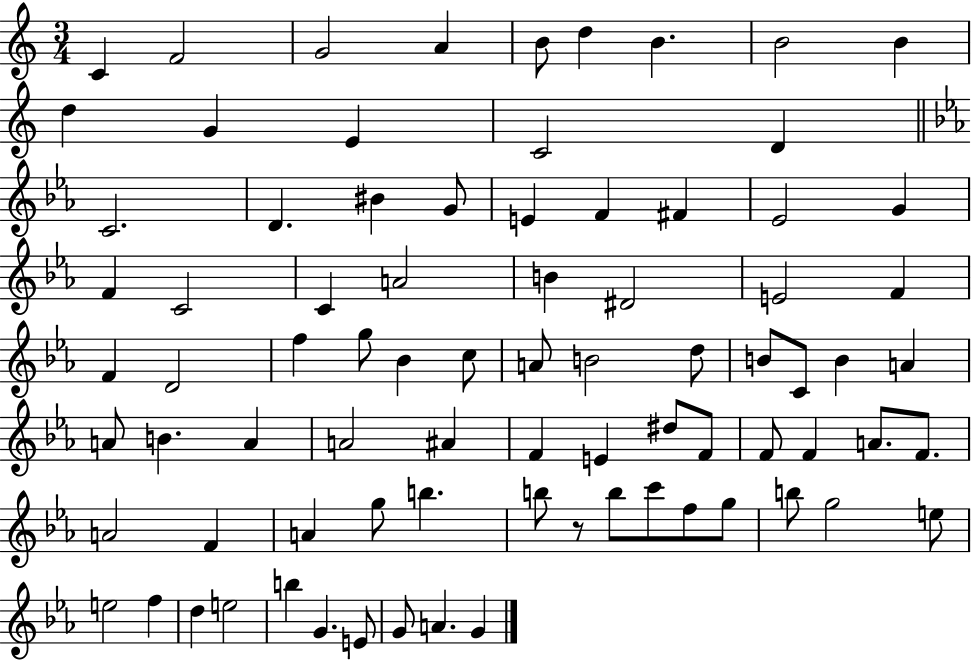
{
  \clef treble
  \numericTimeSignature
  \time 3/4
  \key c \major
  c'4 f'2 | g'2 a'4 | b'8 d''4 b'4. | b'2 b'4 | \break d''4 g'4 e'4 | c'2 d'4 | \bar "||" \break \key c \minor c'2. | d'4. bis'4 g'8 | e'4 f'4 fis'4 | ees'2 g'4 | \break f'4 c'2 | c'4 a'2 | b'4 dis'2 | e'2 f'4 | \break f'4 d'2 | f''4 g''8 bes'4 c''8 | a'8 b'2 d''8 | b'8 c'8 b'4 a'4 | \break a'8 b'4. a'4 | a'2 ais'4 | f'4 e'4 dis''8 f'8 | f'8 f'4 a'8. f'8. | \break a'2 f'4 | a'4 g''8 b''4. | b''8 r8 b''8 c'''8 f''8 g''8 | b''8 g''2 e''8 | \break e''2 f''4 | d''4 e''2 | b''4 g'4. e'8 | g'8 a'4. g'4 | \break \bar "|."
}